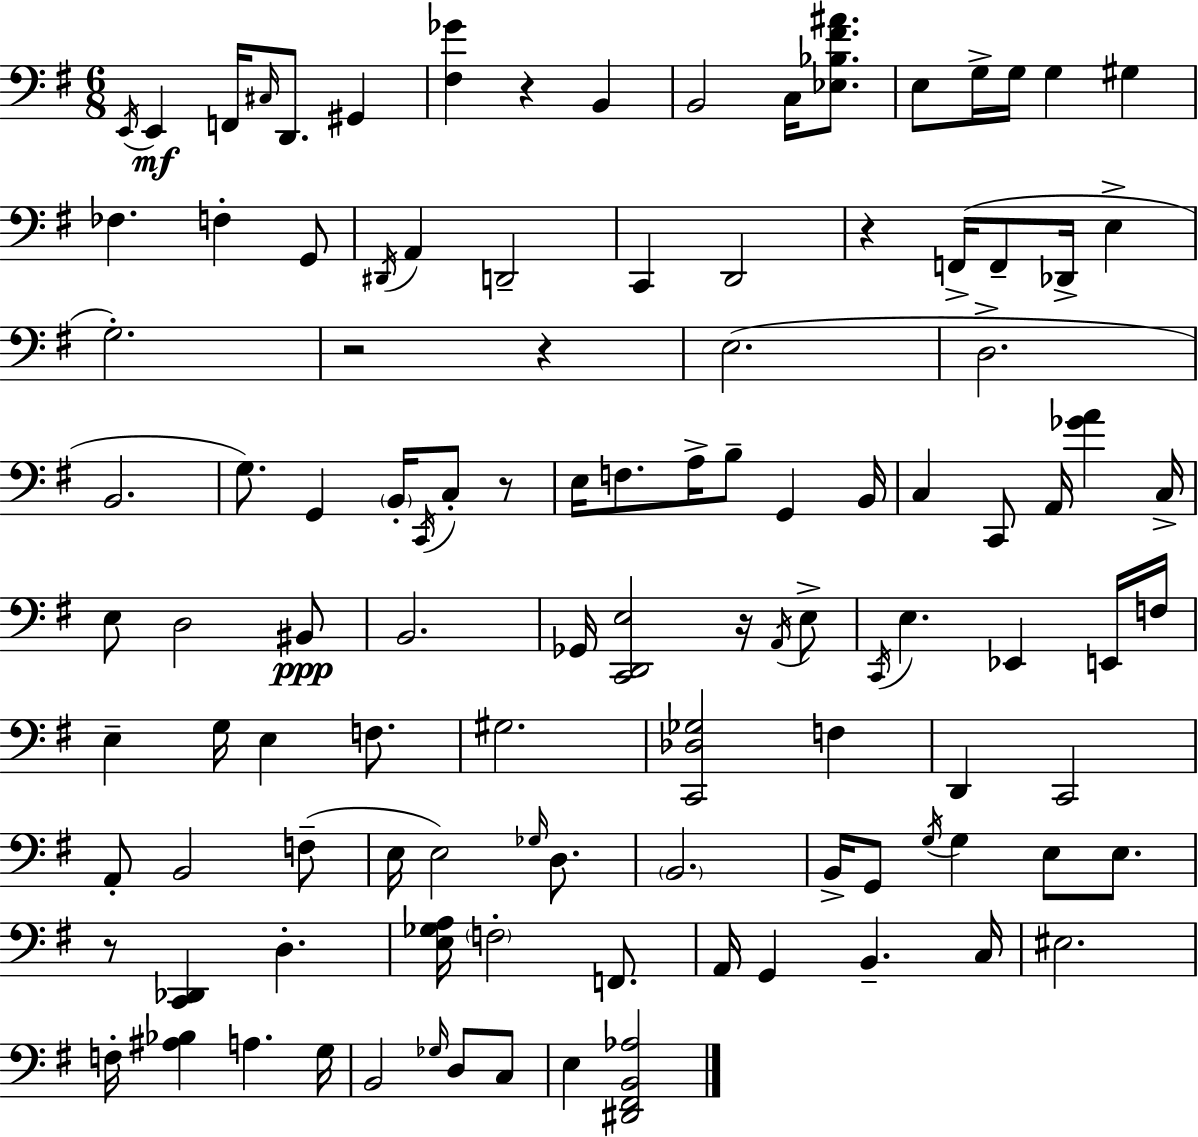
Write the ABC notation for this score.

X:1
T:
M:6/8
L:1/8
K:G clef=bass
{/E,,/2} !mf!E,,2 =F,,/2 {^C,/2} D,,3/2 ^G,,2 | [F,_G]2 z2 B,,2 | B,,4 C,/2 [_E,_B,F^A]3/2 | E, !accent!G,/2 G,/2 G,2 ^G,2 |
_F,3 .=F,2 G,, | {/^D,,/2} A,,2 !tenuto!=D,,4 | C,,2 D,,4 | z2 (!accent!=F,,/2 !tenuto!=F,, !accent!_D,,/2 !accent!E,2 |
.G,6) | z4 z2 | (E,6 | !accent!D,6 |
B,,6 | G,3/2) G,,2 .B,,/2 {/C,,/2} .C, z | E,/2 =F,3/2 !accent!A,/2 !tenuto!B, G,,2 B,,/2 | C,2 C,, A,,/2 [_GA]2 !accent!C,/2 |
E, D,4 !ppp!^B,, | B,,6 | _G,,/2 [C,,D,,E,]4 z/2 {/A,,/2} !accent!E, | {/C,,/2} E,3 _E,,2 =E,,/2 =F,/2 |
!tenuto!E,2 G,/2 E,2 =F,3/2 | ^G,6 | [C,,_D,_G,]4 =F,2 | D,,2 C,,4 |
.A,, B,,4 (!tenuto!=F, | E,/2 E,4) {_G,/2} D,3/2 | B,,6 | !accent!B,,/2 G,, {/G,/2} G,2 E, E,3/2 |
z [C,,_D,,]2 .=D,3 | [E,_G,A,]/2 .=F,4 =F,,3/2 | A,,/2 G,,2 !tenuto!B,,3 C,/2 | ^E,6 |
.=F,/2 [^A,_B,]2 =A,3 G,/2 | B,,4 {_G,/2} D, C, | E,2 [^D,,F,,B,,_A,]4 |]